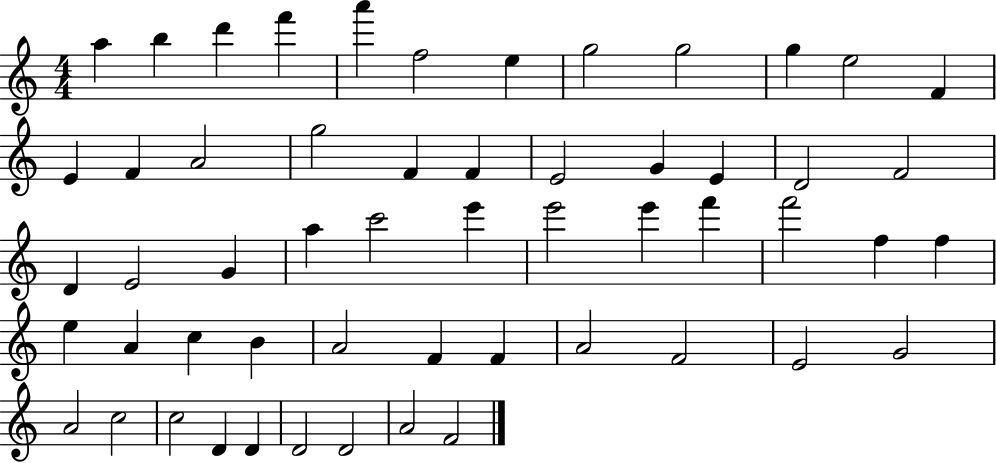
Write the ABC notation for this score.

X:1
T:
M:4/4
L:1/8
K:C
a2 b2 d'2 f'2 | a'2 f4 e2 | g4 g4 | g2 e4 F2 |
E2 F2 A4 | g4 F2 F2 | E4 G2 E2 | D4 F4 |
D2 E4 G2 | a2 c'4 e'2 | e'4 e'2 f'2 | f'4 f2 f2 |
e2 A2 c2 B2 | A4 F2 F2 | A4 F4 | E4 G4 |
A4 c4 | c4 D2 D2 | D4 D4 | A4 F4 |]